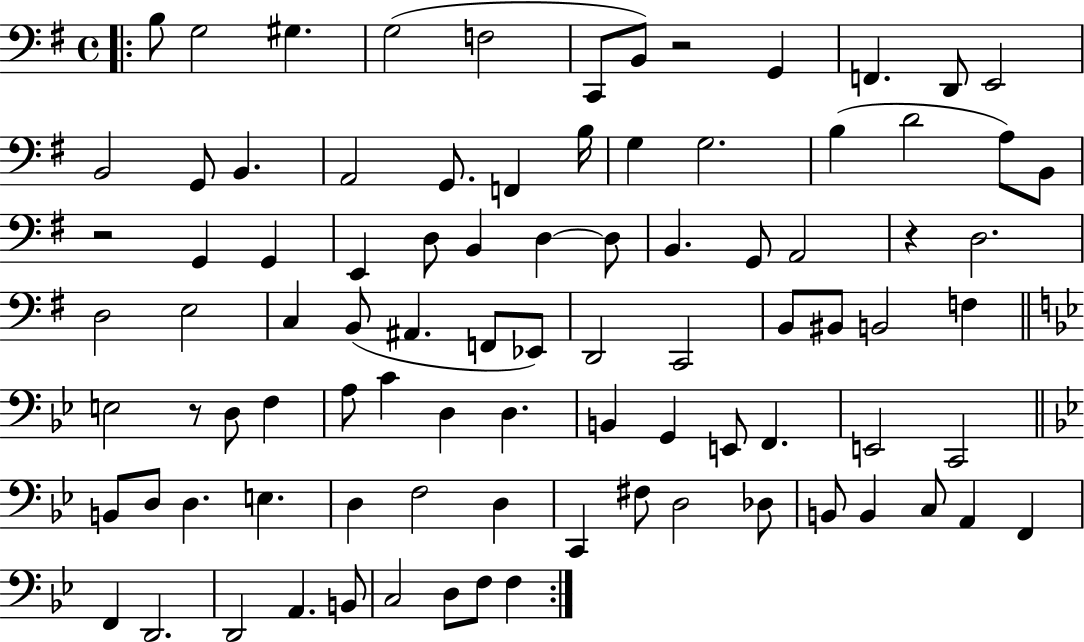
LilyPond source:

{
  \clef bass
  \time 4/4
  \defaultTimeSignature
  \key g \major
  \repeat volta 2 { \bar ".|:" b8 g2 gis4. | g2( f2 | c,8 b,8) r2 g,4 | f,4. d,8 e,2 | \break b,2 g,8 b,4. | a,2 g,8. f,4 b16 | g4 g2. | b4( d'2 a8) b,8 | \break r2 g,4 g,4 | e,4 d8 b,4 d4~ d8 | b,4. g,8 a,2 | r4 d2. | \break d2 e2 | c4 b,8( ais,4. f,8 ees,8) | d,2 c,2 | b,8 bis,8 b,2 f4 | \break \bar "||" \break \key bes \major e2 r8 d8 f4 | a8 c'4 d4 d4. | b,4 g,4 e,8 f,4. | e,2 c,2 | \break \bar "||" \break \key bes \major b,8 d8 d4. e4. | d4 f2 d4 | c,4 fis8 d2 des8 | b,8 b,4 c8 a,4 f,4 | \break f,4 d,2. | d,2 a,4. b,8 | c2 d8 f8 f4 | }
}